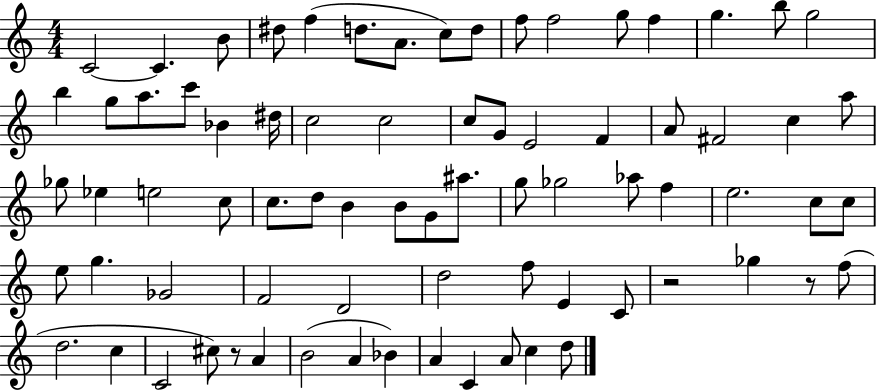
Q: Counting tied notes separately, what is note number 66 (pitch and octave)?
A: B4